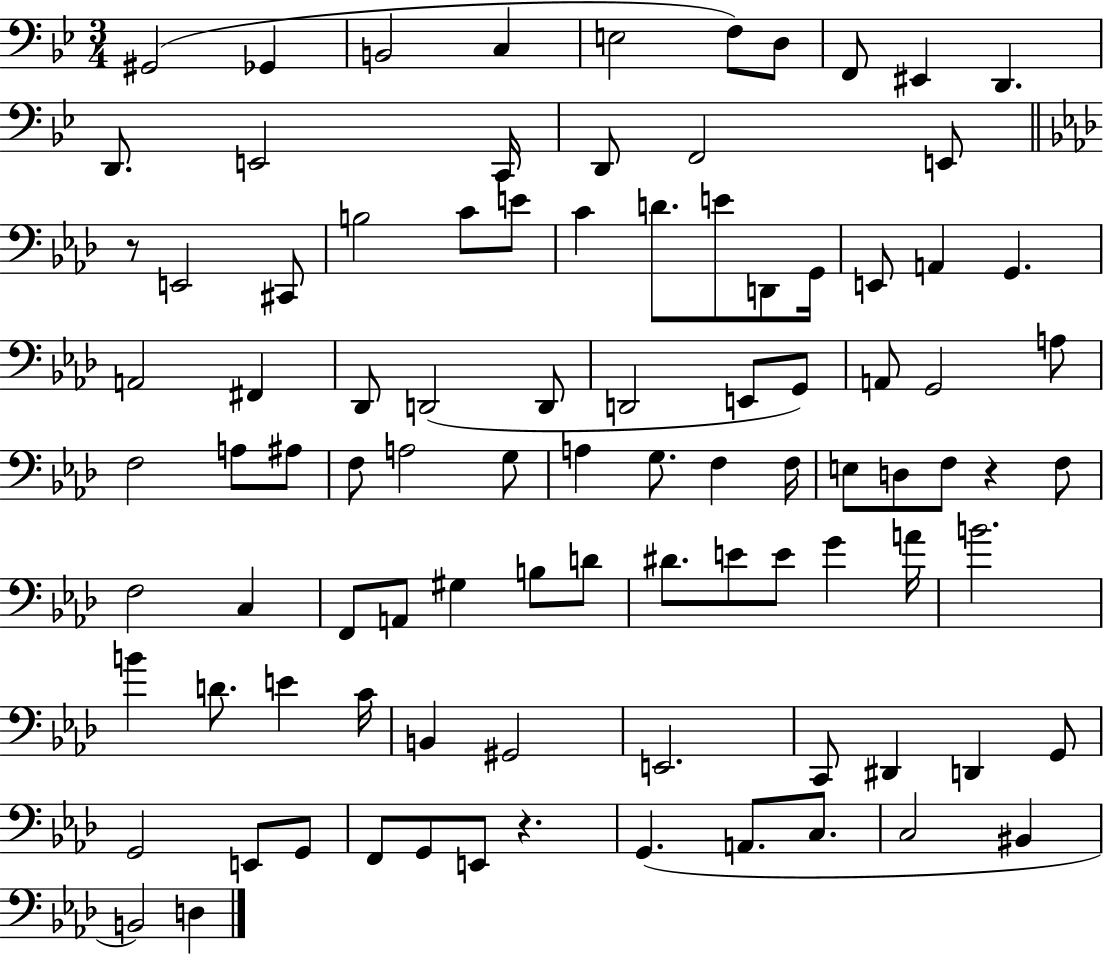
X:1
T:
M:3/4
L:1/8
K:Bb clef=bass
(^G,,4 _G,,2 | =B,,4 C,2 | =E,4 F,) D, | F,, ^E,,2 D,,3 |
D,,3/2 =E,,4 C,,/2 | D,, F,,4 =E,, ||
K:Ab clef=bass
z =E,,4 ^C,, | =B,4 C =E | C2 =D3/2 =E =D,, G,,/2 | =E,, =A,,2 G,,3 |
=A,,4 ^F,,2 | D,, (=D,,4 =D,, | =D,,4 =E,, G,,) | =A,, G,,4 =A, |
F,4 =A, ^A, | F, =A,4 G, | =A,2 G,3/2 F,2 F,/2 | =E, =D, F, z2 F, |
F,4 C,2 | F,, =A,, ^G,2 =B, =D | ^D3/2 =E =E G2 =A/2 | =B6 |
=B2 =D3/2 =E2 C/2 | =B,,2 ^G,,4 | =E,,6 | C,, ^D,,2 =D,,2 G,, |
G,,4 =E,, G,, | F,, G,, =E,, z3 | (G,,3 =A,,3/2 C,3/2 | C,4 ^B,,2 |
=B,,4) =D,2 |]